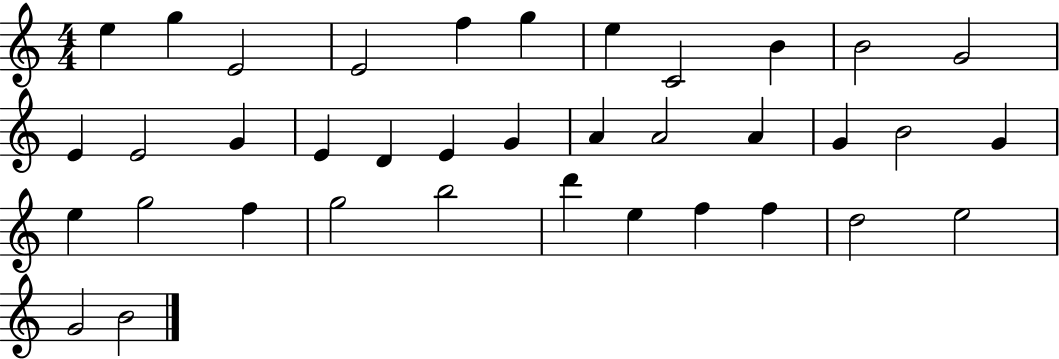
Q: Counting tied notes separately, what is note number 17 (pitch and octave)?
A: E4